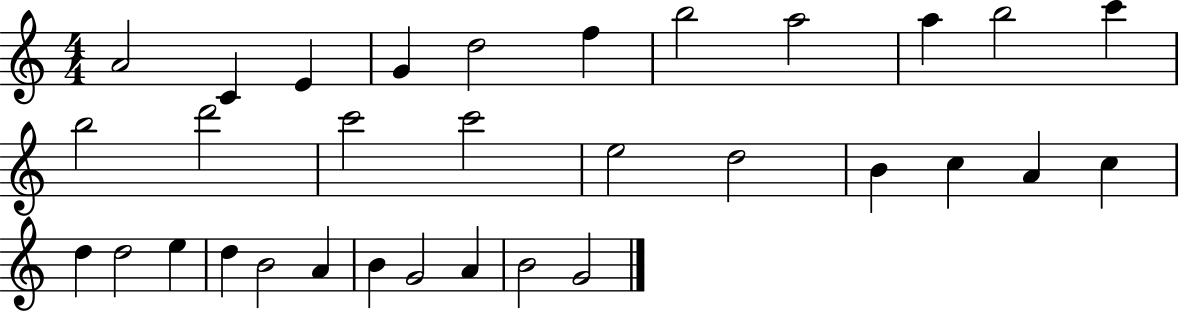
A4/h C4/q E4/q G4/q D5/h F5/q B5/h A5/h A5/q B5/h C6/q B5/h D6/h C6/h C6/h E5/h D5/h B4/q C5/q A4/q C5/q D5/q D5/h E5/q D5/q B4/h A4/q B4/q G4/h A4/q B4/h G4/h